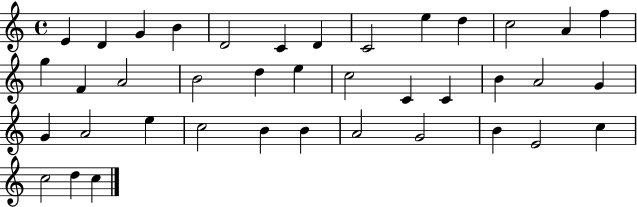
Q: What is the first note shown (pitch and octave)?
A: E4